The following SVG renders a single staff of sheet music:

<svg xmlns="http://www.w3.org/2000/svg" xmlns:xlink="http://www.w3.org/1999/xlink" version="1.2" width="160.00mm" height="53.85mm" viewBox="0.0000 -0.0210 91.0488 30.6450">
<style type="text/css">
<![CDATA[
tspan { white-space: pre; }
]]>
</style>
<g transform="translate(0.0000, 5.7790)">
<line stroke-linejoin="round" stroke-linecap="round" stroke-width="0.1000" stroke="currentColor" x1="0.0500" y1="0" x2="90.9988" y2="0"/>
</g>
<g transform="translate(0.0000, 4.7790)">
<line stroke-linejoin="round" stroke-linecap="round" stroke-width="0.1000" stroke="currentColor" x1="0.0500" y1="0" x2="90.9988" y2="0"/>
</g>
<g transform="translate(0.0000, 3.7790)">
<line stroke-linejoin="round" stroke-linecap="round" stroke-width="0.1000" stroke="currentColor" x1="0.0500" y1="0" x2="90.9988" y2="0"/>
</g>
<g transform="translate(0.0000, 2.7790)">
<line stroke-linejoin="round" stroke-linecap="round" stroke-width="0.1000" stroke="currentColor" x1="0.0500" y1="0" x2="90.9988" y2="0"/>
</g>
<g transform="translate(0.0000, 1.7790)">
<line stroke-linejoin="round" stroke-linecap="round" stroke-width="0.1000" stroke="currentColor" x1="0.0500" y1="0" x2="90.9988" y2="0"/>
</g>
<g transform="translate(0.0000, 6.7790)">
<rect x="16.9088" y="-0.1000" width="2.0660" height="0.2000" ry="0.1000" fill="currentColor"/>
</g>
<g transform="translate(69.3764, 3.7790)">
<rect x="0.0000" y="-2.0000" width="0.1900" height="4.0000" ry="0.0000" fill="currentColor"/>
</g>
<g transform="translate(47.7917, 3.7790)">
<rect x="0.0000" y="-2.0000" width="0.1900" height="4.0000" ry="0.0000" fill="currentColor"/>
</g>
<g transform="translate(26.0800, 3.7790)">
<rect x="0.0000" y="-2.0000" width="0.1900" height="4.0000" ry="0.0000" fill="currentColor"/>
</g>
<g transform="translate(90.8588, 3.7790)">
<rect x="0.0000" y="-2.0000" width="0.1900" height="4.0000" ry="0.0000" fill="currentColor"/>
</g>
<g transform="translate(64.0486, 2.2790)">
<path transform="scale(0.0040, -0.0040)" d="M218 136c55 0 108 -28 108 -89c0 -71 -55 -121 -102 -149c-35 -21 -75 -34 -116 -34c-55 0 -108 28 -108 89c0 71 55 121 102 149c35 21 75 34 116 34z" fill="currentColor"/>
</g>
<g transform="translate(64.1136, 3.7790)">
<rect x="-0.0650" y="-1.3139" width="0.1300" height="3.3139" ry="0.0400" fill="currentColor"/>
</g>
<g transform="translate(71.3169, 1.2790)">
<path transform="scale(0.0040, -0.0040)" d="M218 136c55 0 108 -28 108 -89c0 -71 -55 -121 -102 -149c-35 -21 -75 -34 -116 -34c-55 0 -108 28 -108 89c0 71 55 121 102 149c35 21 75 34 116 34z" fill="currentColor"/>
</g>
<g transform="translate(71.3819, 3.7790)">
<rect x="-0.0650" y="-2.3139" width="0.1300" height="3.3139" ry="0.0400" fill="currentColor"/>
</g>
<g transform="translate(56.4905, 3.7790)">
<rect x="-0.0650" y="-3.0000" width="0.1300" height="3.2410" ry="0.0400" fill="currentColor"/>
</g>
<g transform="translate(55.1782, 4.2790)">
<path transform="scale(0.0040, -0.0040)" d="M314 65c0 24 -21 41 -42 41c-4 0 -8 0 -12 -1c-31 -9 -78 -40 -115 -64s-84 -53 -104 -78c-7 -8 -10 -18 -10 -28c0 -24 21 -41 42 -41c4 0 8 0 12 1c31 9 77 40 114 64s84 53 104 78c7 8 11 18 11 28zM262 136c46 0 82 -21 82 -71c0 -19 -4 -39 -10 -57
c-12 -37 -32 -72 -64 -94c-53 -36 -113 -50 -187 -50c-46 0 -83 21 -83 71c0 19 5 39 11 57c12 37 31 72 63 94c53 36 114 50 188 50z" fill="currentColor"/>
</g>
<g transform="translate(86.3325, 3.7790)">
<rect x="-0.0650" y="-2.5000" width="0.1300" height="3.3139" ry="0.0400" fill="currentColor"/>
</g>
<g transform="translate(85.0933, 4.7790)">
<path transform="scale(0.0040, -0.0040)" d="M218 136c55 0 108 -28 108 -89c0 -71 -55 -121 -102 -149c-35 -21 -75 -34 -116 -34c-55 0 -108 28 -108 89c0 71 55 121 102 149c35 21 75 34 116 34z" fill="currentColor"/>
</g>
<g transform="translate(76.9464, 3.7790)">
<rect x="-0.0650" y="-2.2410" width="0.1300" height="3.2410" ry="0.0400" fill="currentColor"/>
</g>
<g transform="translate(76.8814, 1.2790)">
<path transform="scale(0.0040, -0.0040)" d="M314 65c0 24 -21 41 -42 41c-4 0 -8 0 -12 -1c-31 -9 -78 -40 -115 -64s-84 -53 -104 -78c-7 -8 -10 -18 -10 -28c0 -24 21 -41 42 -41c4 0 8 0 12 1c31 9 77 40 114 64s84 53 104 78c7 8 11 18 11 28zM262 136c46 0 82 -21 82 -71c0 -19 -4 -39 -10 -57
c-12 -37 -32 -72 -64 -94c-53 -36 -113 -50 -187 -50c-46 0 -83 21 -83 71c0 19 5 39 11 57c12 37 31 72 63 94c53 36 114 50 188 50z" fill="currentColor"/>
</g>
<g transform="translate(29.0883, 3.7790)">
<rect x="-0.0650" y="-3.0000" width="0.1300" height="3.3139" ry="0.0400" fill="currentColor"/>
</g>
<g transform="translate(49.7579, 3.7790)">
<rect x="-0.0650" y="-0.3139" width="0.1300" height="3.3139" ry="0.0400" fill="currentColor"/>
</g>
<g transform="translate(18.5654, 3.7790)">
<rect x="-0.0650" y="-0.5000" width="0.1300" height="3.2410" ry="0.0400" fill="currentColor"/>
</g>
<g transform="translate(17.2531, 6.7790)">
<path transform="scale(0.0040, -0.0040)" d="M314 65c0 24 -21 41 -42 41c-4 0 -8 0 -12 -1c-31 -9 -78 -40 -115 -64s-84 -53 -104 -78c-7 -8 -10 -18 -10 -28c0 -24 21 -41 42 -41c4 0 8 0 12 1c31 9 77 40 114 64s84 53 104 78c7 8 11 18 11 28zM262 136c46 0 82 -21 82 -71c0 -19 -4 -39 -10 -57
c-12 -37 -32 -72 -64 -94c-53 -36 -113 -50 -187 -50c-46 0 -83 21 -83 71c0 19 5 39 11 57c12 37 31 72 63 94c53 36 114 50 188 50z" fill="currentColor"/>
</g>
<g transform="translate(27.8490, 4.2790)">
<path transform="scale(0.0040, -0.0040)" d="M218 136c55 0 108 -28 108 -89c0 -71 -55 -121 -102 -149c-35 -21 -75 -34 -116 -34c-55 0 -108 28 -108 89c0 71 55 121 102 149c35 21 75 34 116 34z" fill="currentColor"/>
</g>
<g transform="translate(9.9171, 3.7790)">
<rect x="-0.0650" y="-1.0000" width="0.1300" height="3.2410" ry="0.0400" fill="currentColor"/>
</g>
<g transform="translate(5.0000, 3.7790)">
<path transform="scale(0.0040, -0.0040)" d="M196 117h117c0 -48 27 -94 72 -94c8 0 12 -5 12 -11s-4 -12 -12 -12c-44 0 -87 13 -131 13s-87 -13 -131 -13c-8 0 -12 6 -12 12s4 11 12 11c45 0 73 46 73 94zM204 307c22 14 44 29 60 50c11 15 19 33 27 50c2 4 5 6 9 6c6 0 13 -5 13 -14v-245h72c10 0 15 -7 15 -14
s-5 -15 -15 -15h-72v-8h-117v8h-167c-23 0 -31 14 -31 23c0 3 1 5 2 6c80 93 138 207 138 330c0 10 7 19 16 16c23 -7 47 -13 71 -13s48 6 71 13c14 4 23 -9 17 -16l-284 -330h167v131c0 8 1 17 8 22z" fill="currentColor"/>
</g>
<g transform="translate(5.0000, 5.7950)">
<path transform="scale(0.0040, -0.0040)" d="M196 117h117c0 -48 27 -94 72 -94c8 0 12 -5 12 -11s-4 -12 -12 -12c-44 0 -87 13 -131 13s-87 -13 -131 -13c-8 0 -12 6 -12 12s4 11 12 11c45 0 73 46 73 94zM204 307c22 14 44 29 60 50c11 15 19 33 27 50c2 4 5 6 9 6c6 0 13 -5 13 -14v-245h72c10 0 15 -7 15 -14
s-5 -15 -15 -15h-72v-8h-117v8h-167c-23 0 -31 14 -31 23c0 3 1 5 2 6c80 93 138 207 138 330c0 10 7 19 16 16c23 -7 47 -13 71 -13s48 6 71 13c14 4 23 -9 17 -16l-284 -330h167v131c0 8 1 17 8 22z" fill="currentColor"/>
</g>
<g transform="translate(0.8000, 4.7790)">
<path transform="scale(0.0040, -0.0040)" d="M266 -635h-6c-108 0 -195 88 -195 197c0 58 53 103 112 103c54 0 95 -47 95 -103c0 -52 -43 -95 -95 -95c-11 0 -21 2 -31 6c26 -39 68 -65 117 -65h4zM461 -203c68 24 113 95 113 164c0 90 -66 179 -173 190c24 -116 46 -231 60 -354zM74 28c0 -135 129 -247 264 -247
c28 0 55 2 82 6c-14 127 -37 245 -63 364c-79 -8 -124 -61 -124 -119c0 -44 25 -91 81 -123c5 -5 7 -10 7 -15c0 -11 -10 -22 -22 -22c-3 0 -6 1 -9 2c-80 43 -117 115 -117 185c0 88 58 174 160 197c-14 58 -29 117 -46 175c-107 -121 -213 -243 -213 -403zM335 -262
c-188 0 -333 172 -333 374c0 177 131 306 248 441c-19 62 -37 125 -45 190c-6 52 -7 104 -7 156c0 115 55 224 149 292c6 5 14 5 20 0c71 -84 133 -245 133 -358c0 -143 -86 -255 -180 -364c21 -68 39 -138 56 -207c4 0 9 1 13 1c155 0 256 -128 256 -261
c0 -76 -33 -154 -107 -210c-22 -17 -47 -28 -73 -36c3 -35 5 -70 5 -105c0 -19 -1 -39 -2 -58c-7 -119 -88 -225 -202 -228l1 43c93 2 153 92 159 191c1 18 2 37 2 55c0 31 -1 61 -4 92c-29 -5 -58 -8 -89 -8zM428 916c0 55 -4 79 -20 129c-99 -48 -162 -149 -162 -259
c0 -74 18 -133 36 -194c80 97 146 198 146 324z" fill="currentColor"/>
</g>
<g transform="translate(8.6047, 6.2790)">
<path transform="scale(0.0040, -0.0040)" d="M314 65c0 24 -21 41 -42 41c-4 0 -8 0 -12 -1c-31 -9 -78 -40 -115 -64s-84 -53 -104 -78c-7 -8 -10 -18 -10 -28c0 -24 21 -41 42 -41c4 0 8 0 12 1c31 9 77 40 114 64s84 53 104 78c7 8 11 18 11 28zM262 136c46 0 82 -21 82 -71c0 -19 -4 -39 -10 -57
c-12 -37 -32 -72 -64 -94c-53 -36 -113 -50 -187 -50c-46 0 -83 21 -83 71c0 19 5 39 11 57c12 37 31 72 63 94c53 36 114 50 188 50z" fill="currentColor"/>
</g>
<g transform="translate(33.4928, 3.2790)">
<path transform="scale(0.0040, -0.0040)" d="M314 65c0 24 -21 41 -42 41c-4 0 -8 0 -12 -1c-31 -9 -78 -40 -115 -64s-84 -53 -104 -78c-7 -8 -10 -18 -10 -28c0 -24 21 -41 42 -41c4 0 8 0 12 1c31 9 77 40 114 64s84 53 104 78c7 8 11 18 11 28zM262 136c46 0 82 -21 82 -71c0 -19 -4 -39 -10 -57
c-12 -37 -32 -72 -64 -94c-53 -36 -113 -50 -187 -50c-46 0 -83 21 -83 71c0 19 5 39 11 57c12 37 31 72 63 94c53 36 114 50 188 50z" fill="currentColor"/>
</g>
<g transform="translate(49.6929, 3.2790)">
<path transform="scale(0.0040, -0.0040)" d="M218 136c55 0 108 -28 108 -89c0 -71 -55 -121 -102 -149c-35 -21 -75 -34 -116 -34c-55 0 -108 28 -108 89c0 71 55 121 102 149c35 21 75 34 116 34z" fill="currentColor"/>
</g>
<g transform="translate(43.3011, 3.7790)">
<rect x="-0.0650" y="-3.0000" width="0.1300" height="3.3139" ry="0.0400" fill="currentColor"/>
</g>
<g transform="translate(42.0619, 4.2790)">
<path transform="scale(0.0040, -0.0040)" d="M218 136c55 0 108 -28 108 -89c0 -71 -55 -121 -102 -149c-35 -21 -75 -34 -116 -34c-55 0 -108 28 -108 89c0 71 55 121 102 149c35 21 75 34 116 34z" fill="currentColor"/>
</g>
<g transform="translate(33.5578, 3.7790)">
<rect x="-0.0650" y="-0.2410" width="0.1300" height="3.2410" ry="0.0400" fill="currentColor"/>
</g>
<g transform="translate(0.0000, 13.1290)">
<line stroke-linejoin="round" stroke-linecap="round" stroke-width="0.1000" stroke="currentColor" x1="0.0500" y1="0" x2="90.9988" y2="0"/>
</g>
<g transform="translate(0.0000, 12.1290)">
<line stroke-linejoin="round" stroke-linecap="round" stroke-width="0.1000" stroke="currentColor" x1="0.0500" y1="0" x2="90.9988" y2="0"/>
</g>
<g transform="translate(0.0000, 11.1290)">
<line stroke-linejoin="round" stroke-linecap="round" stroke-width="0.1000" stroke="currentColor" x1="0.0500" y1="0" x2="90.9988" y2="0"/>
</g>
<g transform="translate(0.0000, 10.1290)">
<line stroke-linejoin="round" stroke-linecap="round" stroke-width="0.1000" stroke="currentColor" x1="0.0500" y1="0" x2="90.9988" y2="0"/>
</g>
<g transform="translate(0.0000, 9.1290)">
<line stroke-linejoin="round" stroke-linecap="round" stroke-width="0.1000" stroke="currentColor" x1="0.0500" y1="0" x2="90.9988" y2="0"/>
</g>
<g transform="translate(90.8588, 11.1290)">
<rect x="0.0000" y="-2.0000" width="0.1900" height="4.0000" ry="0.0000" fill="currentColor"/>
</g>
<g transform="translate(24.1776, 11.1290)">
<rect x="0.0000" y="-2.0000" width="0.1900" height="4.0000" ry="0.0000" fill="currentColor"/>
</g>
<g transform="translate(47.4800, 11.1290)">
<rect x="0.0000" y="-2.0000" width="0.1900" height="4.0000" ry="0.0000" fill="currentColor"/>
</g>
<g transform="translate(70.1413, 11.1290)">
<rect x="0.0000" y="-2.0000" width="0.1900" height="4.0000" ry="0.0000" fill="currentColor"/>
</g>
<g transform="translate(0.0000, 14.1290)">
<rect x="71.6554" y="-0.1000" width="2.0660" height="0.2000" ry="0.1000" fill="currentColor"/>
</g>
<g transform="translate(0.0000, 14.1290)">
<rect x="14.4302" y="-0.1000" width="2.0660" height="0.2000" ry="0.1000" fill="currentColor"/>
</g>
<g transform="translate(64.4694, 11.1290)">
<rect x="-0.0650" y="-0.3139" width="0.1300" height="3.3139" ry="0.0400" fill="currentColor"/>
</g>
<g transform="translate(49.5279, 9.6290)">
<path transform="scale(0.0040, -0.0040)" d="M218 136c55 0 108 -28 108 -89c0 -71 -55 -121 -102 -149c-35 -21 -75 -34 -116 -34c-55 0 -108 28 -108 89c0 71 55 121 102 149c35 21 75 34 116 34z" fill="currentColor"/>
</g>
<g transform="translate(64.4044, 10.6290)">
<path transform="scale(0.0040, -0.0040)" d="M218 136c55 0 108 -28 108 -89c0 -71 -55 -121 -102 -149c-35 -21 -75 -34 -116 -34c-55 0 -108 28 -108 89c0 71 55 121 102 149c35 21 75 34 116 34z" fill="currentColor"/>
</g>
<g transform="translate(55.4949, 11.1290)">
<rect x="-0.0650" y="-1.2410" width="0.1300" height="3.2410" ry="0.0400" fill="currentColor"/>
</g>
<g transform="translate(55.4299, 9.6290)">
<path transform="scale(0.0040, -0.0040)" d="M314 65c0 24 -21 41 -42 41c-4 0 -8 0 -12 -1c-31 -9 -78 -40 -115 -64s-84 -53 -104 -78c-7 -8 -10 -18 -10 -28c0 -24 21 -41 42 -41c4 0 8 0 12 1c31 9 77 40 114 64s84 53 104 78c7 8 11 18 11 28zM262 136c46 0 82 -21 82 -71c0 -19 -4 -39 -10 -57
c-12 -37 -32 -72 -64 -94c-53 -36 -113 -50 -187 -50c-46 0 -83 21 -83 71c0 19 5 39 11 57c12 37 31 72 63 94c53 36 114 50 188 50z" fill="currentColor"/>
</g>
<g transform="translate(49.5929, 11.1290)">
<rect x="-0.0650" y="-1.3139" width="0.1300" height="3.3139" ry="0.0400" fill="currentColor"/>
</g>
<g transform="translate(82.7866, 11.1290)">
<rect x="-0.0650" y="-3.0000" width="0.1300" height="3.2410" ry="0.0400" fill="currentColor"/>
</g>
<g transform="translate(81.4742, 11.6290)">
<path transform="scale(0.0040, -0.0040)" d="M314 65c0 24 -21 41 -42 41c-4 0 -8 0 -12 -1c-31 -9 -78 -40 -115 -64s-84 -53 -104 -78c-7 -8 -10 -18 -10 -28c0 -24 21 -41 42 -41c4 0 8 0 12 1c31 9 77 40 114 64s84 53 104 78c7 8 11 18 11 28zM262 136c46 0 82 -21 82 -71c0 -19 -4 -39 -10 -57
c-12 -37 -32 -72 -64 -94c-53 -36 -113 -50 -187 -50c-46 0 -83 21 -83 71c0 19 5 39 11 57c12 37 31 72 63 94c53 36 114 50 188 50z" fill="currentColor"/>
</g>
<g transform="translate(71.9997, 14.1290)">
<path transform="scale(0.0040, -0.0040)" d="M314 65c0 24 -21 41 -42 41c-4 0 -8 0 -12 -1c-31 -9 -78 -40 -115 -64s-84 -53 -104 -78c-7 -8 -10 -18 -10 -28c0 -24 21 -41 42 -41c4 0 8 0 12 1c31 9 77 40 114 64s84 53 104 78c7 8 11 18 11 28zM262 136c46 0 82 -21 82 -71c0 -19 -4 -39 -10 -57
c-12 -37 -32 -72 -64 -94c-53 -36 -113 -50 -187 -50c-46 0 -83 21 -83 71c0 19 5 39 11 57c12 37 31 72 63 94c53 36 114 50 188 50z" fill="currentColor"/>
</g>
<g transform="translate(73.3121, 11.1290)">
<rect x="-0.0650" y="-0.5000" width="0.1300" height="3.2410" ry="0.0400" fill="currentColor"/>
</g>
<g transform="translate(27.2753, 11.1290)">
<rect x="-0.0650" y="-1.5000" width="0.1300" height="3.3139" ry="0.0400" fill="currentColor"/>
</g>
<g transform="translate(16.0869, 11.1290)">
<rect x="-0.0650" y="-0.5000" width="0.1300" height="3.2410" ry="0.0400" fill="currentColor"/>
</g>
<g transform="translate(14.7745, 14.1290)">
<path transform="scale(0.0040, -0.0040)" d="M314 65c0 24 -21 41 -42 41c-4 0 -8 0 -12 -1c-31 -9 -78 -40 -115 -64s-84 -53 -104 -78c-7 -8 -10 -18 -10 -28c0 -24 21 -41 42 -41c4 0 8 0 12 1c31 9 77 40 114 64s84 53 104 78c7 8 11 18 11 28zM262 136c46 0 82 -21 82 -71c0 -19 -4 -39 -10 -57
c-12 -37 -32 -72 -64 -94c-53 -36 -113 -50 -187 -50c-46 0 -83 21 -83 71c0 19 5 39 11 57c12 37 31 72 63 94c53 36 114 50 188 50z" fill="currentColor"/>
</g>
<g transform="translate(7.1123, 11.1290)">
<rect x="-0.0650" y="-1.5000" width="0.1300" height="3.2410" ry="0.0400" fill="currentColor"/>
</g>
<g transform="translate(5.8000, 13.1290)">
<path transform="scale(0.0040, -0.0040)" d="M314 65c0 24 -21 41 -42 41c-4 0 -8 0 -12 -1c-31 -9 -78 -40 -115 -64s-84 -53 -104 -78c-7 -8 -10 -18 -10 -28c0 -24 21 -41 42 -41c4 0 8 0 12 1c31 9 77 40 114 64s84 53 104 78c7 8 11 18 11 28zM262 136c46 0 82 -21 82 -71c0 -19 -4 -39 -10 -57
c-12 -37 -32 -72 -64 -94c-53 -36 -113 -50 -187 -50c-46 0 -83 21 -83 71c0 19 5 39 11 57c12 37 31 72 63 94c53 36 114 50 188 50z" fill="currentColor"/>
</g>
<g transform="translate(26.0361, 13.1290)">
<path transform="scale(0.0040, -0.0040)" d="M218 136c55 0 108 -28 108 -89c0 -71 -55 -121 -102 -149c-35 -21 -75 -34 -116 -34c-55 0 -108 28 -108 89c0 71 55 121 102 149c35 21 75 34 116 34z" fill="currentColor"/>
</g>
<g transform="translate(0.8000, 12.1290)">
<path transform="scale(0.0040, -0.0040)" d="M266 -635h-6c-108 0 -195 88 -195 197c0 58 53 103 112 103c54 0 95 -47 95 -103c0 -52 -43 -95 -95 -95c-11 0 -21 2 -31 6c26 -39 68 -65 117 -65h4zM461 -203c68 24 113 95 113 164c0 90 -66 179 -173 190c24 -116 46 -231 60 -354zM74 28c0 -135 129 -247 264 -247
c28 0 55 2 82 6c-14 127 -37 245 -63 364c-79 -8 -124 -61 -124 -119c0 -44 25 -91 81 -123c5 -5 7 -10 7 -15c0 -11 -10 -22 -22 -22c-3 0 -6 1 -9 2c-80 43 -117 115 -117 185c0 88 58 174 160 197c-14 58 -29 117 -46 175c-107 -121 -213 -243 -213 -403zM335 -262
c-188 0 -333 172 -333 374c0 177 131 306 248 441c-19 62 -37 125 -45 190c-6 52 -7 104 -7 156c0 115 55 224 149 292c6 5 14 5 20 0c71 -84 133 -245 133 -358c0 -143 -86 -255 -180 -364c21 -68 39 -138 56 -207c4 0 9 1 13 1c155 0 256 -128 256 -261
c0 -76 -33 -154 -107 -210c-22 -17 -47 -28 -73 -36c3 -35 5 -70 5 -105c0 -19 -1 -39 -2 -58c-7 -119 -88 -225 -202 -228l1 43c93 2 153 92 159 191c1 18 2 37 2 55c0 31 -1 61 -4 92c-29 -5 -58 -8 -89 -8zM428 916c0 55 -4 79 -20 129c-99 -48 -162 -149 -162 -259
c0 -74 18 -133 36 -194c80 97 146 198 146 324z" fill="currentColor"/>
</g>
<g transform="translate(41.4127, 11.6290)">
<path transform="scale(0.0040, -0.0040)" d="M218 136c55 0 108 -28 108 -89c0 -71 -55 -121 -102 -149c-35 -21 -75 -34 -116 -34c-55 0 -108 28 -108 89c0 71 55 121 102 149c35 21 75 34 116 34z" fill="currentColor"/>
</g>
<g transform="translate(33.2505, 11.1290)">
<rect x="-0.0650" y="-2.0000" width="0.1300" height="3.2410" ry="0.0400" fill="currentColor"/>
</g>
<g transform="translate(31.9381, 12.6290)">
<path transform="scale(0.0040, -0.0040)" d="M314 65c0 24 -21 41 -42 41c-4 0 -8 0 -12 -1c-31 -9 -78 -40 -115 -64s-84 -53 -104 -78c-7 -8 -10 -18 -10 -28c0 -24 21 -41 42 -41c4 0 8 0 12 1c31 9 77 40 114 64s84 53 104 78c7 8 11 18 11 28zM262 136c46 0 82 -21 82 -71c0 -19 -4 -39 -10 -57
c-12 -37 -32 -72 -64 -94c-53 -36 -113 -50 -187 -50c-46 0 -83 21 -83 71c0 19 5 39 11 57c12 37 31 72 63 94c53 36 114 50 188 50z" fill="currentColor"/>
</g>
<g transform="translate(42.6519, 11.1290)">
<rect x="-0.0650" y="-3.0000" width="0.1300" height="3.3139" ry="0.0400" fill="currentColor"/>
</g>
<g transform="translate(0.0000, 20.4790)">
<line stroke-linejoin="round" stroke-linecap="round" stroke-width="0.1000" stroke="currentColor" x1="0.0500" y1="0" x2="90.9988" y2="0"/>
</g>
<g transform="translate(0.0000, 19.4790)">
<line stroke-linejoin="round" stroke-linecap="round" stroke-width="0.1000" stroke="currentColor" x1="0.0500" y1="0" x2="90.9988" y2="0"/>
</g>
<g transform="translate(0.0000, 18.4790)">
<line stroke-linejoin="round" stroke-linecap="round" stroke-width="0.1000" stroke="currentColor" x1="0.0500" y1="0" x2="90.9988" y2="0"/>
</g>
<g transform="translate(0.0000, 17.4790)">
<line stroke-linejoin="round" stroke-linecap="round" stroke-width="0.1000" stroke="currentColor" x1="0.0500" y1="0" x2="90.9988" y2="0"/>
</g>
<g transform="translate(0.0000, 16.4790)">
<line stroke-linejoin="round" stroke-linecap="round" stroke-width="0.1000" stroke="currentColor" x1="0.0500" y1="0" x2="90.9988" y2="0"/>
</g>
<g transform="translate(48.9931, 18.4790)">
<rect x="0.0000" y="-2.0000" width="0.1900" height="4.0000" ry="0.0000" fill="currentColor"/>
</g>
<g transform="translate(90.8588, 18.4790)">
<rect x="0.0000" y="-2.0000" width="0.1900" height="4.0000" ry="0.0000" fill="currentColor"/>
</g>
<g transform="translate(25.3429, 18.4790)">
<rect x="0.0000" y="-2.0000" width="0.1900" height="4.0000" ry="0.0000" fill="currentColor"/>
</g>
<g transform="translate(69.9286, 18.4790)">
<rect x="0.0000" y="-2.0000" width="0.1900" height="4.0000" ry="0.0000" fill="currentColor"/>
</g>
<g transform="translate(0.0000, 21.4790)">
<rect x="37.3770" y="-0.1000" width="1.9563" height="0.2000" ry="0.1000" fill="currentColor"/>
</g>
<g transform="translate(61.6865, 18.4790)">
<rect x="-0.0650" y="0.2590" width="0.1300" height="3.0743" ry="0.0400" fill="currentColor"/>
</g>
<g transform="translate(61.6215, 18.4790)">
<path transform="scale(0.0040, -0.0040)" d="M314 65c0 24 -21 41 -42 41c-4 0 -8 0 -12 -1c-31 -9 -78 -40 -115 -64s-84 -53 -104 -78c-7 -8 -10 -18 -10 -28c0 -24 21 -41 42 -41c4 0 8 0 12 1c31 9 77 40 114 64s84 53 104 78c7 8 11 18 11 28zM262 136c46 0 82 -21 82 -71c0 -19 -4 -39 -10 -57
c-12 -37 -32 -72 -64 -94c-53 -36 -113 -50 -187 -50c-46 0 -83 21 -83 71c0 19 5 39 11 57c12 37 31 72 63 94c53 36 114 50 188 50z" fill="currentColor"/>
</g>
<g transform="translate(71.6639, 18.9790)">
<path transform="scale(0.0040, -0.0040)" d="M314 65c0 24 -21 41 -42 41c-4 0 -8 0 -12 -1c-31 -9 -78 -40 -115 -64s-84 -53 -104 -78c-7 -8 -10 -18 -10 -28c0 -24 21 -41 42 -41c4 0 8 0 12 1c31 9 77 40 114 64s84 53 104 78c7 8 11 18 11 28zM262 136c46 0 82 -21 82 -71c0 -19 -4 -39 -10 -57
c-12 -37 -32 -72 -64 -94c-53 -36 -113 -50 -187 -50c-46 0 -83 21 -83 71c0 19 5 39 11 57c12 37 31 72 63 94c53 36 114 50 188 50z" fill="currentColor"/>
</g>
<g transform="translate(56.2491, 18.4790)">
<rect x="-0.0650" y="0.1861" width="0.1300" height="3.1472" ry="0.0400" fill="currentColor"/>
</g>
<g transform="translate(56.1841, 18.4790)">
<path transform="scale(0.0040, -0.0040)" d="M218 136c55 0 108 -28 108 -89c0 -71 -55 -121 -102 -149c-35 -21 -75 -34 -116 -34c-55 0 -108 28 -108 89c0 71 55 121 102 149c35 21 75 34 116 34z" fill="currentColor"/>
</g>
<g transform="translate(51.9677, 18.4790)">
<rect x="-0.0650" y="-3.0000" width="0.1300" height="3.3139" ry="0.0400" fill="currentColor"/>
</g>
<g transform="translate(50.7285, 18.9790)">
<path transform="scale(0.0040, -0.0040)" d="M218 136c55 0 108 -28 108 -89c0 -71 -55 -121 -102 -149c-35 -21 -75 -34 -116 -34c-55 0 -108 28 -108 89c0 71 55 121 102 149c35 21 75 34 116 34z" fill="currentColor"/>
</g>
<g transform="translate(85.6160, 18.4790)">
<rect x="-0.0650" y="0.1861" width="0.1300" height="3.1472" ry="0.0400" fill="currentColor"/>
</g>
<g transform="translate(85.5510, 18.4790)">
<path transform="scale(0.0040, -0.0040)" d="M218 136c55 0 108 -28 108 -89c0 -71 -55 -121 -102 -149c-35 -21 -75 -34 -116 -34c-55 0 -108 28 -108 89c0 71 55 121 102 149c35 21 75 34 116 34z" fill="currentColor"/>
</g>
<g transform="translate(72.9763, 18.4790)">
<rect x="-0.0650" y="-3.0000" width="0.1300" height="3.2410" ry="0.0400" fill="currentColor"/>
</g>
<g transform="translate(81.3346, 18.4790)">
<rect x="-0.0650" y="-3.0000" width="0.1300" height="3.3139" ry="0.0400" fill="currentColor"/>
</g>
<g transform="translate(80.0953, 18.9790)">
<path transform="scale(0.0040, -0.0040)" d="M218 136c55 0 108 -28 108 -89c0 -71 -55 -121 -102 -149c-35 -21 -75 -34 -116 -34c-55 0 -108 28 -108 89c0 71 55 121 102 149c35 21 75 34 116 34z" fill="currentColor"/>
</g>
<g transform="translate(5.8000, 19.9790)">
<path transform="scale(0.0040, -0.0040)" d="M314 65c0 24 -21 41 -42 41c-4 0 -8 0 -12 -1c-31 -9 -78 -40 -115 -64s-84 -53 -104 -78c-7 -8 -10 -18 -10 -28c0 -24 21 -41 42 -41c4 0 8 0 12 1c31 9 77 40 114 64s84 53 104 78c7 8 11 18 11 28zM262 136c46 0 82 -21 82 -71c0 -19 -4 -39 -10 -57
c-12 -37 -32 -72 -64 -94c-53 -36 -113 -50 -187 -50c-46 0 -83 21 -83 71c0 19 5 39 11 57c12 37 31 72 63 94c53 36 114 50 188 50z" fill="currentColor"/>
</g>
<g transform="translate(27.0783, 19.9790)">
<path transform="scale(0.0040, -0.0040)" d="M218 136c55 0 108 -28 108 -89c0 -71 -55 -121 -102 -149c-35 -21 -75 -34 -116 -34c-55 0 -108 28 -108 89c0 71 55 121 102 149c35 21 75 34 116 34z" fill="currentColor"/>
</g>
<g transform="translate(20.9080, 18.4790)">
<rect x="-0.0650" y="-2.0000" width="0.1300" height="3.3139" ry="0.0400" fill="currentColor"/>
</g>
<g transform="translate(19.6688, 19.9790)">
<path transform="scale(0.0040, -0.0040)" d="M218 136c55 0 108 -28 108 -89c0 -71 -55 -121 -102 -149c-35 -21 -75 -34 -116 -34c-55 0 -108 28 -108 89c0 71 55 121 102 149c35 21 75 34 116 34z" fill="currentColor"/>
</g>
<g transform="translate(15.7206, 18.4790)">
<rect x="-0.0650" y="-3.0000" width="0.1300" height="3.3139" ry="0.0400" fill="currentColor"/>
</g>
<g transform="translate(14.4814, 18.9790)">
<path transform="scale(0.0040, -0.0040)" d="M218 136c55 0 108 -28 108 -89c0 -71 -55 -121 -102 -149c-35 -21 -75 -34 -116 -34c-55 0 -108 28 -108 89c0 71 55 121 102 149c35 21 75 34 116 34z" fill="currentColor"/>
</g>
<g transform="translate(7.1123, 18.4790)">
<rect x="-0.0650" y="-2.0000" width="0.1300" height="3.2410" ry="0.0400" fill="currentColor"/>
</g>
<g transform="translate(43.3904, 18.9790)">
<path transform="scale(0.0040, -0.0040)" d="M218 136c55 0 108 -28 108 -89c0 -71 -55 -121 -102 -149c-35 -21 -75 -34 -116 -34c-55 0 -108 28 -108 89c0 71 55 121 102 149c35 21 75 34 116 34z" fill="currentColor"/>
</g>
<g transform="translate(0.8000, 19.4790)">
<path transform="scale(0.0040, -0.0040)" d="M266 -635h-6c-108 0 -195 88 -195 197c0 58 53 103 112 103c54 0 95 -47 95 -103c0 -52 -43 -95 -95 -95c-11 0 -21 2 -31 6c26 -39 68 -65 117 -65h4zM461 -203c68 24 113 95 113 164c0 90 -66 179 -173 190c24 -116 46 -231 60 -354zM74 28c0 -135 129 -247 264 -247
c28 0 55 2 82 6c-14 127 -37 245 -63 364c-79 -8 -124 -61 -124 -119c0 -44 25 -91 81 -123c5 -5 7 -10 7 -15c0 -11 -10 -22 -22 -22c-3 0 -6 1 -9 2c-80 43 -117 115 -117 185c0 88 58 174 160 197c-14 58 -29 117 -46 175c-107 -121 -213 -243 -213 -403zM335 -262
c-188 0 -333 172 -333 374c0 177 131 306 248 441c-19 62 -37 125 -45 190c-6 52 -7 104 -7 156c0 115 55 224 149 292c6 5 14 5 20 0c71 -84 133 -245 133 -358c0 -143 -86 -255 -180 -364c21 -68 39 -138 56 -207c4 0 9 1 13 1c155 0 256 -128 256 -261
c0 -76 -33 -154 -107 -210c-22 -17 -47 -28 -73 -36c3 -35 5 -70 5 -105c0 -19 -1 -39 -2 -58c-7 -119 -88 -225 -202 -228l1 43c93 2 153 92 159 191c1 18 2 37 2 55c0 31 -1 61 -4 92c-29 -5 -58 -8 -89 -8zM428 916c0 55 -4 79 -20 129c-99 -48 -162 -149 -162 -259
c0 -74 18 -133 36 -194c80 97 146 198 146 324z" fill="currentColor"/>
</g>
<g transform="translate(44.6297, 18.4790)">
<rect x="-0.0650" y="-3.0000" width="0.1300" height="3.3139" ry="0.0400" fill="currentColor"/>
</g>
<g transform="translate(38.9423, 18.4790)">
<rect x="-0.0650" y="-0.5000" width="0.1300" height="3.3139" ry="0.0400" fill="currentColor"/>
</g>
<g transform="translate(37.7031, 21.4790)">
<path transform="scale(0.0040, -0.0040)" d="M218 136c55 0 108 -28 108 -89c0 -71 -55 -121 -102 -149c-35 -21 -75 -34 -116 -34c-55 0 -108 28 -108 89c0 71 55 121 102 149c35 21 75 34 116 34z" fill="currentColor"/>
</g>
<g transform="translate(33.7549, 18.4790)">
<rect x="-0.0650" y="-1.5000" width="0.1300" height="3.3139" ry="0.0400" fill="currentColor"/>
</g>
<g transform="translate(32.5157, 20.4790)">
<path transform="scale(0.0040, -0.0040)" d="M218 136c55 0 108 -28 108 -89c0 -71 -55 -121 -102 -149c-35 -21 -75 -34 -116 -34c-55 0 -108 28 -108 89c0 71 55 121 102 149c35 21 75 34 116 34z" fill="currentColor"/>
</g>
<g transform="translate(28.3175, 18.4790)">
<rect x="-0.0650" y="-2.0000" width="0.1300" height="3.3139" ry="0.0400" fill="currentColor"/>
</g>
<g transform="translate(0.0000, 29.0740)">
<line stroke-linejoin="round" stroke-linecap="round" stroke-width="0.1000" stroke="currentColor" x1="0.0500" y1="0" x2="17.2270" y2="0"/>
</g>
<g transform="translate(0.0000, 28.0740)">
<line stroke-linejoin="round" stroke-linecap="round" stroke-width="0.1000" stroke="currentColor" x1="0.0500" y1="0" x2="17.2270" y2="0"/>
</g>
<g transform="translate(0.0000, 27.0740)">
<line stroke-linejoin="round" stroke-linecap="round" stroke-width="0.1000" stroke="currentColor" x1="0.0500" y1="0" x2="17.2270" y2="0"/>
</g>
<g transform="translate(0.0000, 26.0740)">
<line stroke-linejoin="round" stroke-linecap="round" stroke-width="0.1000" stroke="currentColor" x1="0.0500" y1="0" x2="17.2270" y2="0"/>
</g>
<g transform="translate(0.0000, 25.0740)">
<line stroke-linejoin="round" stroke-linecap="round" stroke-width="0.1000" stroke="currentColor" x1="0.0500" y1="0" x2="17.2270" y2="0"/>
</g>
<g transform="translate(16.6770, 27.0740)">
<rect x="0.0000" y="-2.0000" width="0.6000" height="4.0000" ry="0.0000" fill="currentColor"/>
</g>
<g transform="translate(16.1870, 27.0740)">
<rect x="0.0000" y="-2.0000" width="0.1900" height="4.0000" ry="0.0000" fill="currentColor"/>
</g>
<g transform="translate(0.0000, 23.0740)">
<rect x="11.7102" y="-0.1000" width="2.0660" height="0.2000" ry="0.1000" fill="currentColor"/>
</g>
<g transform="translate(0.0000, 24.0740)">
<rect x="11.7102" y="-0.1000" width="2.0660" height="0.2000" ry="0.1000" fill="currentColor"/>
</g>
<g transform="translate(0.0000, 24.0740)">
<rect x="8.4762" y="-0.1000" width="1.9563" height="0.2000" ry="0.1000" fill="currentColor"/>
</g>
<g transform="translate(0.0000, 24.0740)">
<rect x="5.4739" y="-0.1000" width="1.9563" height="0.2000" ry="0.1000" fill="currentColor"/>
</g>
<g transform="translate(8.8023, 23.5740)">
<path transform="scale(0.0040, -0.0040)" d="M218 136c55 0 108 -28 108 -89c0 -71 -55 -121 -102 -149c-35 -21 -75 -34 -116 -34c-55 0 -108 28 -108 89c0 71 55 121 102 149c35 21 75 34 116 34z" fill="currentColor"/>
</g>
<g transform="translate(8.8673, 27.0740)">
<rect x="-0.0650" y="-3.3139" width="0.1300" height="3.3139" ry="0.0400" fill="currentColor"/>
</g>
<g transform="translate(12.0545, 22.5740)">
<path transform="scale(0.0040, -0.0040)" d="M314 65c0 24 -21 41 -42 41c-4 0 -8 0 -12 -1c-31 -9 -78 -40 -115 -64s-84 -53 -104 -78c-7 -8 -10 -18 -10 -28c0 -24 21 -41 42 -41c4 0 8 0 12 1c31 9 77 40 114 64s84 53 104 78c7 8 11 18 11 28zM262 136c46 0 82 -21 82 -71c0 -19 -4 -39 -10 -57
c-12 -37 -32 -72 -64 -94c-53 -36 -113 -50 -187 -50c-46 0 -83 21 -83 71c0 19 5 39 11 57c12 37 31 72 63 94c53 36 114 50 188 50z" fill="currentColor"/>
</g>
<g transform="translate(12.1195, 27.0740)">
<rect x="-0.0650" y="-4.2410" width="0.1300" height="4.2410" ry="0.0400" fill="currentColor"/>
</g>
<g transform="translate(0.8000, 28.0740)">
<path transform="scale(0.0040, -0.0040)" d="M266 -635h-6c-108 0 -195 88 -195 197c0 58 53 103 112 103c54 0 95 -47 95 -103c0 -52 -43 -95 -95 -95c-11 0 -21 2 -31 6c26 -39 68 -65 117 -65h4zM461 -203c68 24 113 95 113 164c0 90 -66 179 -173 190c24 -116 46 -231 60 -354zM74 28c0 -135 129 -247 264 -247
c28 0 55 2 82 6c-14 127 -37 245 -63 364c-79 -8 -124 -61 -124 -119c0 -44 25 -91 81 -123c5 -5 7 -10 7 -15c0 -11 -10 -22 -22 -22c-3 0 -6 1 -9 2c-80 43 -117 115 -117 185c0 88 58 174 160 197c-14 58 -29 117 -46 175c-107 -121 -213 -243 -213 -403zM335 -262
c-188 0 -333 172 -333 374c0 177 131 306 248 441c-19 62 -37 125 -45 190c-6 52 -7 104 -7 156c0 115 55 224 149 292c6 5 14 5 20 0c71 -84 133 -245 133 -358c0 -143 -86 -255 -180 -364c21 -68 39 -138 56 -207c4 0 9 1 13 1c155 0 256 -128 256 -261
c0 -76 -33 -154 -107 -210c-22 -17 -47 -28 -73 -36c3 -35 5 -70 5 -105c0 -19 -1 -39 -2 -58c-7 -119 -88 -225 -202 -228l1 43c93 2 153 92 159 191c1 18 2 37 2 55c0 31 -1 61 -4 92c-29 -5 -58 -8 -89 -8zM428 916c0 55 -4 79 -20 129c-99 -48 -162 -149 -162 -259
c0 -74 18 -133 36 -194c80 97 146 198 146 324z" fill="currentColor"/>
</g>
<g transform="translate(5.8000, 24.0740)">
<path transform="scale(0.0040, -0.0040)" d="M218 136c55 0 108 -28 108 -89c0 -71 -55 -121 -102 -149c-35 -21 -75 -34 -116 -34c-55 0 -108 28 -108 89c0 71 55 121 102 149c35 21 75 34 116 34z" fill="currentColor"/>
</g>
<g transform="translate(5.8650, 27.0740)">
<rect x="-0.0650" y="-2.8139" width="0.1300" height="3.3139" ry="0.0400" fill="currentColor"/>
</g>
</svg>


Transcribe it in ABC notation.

X:1
T:
M:4/4
L:1/8
K:C
D4 C4 | A2 c4 A2 | c2 A4 e2 | g2 g4 G2 |
E4 C4 | E2 F4 A2 | e2 e4 c2 | C4 A4 |
F4 A2 F2 | F2 E2 C2 A2 | A2 B2 B4 | A4 A2 B2 |
a2 b2 d'4 |]